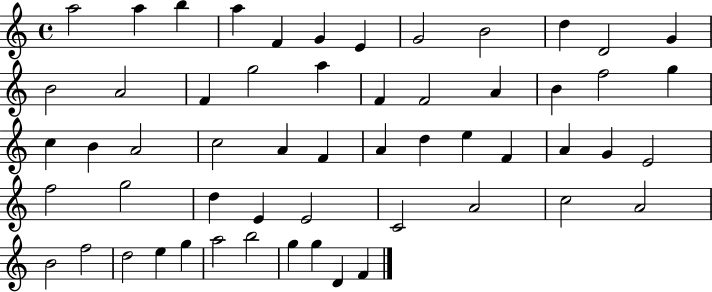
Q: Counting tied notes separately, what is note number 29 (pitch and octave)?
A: F4